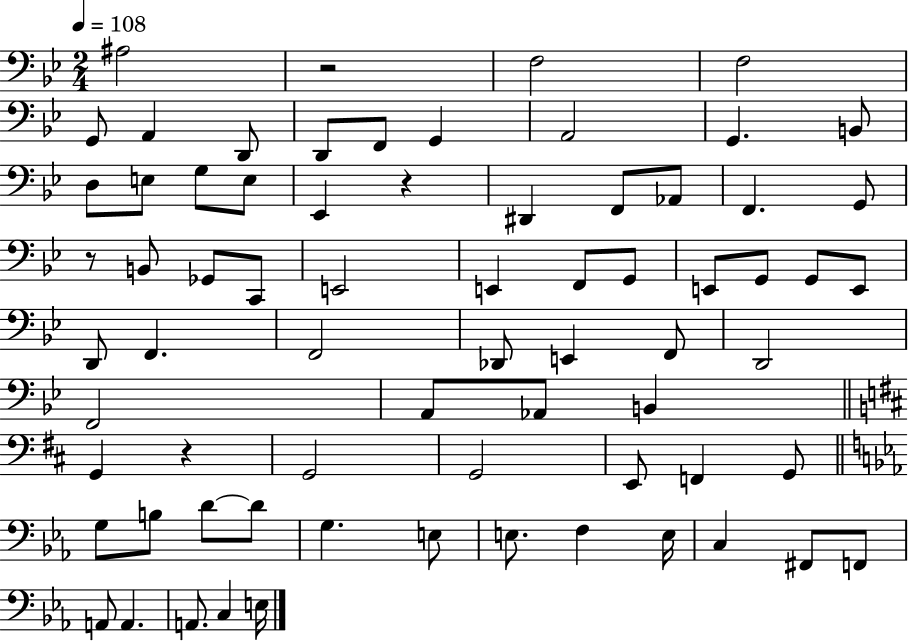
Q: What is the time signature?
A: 2/4